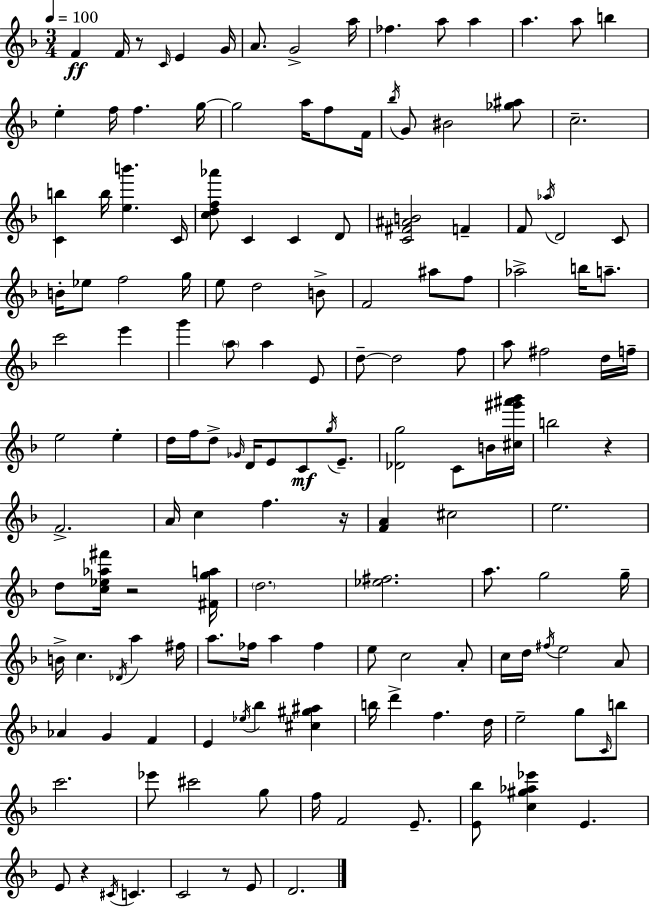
{
  \clef treble
  \numericTimeSignature
  \time 3/4
  \key f \major
  \tempo 4 = 100
  f'4\ff f'16 r8 \grace { c'16 } e'4 g'16 | a'8. g'2-> a''16 | fes''4. a''8 a''4 | a''4. a''8 b''4 | \break e''4-. f''16 f''4. g''16~ | g''2 a''16 f''8 f'16 | \acciaccatura { bes''16 } g'8 bis'2 <ges'' ais''>8 | c''2.-- | \break <c' b''>4 b''16 <e'' b'''>4. c'16 | <c'' d'' f'' aes'''>8 c'4 c'4 d'8 | <c' fis' ais' b'>2 f'4-- | f'8 \acciaccatura { aes''16 } d'2 c'8 | \break b'16-. ees''8 f''2 g''16 | e''8 d''2 b'8-> | f'2 ais''8 f''8 | aes''2-> b''16 a''8.-- | \break c'''2 e'''4 | g'''4 \parenthesize a''8 a''4 e'8 | d''8--~ d''2 f''8 | a''8 fis''2 d''16 f''16-- | \break e''2 e''4-. | d''16 f''16 d''8-> \grace { ges'16 } d'16 e'8 c'8\mf \acciaccatura { g''16 } e'8.-- | <des' g''>2 c'8 b'16 <cis'' gis''' ais''' bes'''>16 | b''2 r4 | \break f'2.-> | a'16 c''4 f''4. r16 | <f' a'>4 cis''2 | e''2. | \break d''8 <c'' ees'' aes'' fis'''>16 r2 <fis' g'' a''>16 | \parenthesize d''2. | <ees'' fis''>2. | a''8. g''2 g''16-- | \break b'16-> c''4. \acciaccatura { des'16 } a''4 fis''16 | a''8. fes''16 a''4 fes''4 | e''8 c''2 a'8-. | c''16 d''16 \acciaccatura { fis''16 } e''2 a'8 | \break aes'4 g'4 f'4 | e'4 \acciaccatura { ees''16 } bes''4 <cis'' gis'' ais''>4 | b''16 d'''4-> f''4. d''16 | e''2-- g''8 \grace { c'16 } b''8 | \break c'''2. | ees'''8 cis'''2 g''8 | f''16 f'2 e'8.-- | <e' bes''>8 <c'' gis'' aes'' ees'''>4 e'4. | \break e'8 r4 \acciaccatura { cis'16 } c'4. | c'2 r8 e'8 | d'2. | \bar "|."
}